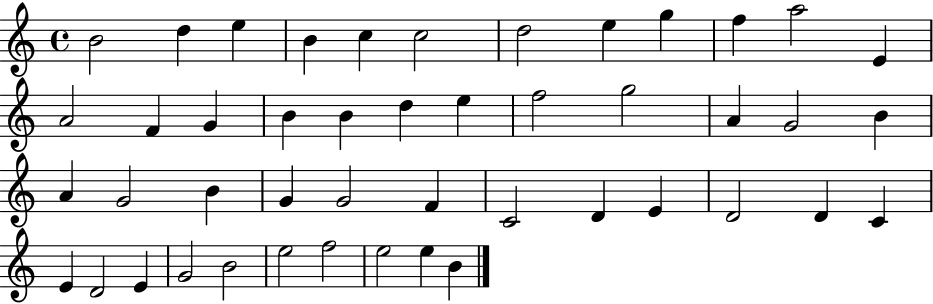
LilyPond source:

{
  \clef treble
  \time 4/4
  \defaultTimeSignature
  \key c \major
  b'2 d''4 e''4 | b'4 c''4 c''2 | d''2 e''4 g''4 | f''4 a''2 e'4 | \break a'2 f'4 g'4 | b'4 b'4 d''4 e''4 | f''2 g''2 | a'4 g'2 b'4 | \break a'4 g'2 b'4 | g'4 g'2 f'4 | c'2 d'4 e'4 | d'2 d'4 c'4 | \break e'4 d'2 e'4 | g'2 b'2 | e''2 f''2 | e''2 e''4 b'4 | \break \bar "|."
}